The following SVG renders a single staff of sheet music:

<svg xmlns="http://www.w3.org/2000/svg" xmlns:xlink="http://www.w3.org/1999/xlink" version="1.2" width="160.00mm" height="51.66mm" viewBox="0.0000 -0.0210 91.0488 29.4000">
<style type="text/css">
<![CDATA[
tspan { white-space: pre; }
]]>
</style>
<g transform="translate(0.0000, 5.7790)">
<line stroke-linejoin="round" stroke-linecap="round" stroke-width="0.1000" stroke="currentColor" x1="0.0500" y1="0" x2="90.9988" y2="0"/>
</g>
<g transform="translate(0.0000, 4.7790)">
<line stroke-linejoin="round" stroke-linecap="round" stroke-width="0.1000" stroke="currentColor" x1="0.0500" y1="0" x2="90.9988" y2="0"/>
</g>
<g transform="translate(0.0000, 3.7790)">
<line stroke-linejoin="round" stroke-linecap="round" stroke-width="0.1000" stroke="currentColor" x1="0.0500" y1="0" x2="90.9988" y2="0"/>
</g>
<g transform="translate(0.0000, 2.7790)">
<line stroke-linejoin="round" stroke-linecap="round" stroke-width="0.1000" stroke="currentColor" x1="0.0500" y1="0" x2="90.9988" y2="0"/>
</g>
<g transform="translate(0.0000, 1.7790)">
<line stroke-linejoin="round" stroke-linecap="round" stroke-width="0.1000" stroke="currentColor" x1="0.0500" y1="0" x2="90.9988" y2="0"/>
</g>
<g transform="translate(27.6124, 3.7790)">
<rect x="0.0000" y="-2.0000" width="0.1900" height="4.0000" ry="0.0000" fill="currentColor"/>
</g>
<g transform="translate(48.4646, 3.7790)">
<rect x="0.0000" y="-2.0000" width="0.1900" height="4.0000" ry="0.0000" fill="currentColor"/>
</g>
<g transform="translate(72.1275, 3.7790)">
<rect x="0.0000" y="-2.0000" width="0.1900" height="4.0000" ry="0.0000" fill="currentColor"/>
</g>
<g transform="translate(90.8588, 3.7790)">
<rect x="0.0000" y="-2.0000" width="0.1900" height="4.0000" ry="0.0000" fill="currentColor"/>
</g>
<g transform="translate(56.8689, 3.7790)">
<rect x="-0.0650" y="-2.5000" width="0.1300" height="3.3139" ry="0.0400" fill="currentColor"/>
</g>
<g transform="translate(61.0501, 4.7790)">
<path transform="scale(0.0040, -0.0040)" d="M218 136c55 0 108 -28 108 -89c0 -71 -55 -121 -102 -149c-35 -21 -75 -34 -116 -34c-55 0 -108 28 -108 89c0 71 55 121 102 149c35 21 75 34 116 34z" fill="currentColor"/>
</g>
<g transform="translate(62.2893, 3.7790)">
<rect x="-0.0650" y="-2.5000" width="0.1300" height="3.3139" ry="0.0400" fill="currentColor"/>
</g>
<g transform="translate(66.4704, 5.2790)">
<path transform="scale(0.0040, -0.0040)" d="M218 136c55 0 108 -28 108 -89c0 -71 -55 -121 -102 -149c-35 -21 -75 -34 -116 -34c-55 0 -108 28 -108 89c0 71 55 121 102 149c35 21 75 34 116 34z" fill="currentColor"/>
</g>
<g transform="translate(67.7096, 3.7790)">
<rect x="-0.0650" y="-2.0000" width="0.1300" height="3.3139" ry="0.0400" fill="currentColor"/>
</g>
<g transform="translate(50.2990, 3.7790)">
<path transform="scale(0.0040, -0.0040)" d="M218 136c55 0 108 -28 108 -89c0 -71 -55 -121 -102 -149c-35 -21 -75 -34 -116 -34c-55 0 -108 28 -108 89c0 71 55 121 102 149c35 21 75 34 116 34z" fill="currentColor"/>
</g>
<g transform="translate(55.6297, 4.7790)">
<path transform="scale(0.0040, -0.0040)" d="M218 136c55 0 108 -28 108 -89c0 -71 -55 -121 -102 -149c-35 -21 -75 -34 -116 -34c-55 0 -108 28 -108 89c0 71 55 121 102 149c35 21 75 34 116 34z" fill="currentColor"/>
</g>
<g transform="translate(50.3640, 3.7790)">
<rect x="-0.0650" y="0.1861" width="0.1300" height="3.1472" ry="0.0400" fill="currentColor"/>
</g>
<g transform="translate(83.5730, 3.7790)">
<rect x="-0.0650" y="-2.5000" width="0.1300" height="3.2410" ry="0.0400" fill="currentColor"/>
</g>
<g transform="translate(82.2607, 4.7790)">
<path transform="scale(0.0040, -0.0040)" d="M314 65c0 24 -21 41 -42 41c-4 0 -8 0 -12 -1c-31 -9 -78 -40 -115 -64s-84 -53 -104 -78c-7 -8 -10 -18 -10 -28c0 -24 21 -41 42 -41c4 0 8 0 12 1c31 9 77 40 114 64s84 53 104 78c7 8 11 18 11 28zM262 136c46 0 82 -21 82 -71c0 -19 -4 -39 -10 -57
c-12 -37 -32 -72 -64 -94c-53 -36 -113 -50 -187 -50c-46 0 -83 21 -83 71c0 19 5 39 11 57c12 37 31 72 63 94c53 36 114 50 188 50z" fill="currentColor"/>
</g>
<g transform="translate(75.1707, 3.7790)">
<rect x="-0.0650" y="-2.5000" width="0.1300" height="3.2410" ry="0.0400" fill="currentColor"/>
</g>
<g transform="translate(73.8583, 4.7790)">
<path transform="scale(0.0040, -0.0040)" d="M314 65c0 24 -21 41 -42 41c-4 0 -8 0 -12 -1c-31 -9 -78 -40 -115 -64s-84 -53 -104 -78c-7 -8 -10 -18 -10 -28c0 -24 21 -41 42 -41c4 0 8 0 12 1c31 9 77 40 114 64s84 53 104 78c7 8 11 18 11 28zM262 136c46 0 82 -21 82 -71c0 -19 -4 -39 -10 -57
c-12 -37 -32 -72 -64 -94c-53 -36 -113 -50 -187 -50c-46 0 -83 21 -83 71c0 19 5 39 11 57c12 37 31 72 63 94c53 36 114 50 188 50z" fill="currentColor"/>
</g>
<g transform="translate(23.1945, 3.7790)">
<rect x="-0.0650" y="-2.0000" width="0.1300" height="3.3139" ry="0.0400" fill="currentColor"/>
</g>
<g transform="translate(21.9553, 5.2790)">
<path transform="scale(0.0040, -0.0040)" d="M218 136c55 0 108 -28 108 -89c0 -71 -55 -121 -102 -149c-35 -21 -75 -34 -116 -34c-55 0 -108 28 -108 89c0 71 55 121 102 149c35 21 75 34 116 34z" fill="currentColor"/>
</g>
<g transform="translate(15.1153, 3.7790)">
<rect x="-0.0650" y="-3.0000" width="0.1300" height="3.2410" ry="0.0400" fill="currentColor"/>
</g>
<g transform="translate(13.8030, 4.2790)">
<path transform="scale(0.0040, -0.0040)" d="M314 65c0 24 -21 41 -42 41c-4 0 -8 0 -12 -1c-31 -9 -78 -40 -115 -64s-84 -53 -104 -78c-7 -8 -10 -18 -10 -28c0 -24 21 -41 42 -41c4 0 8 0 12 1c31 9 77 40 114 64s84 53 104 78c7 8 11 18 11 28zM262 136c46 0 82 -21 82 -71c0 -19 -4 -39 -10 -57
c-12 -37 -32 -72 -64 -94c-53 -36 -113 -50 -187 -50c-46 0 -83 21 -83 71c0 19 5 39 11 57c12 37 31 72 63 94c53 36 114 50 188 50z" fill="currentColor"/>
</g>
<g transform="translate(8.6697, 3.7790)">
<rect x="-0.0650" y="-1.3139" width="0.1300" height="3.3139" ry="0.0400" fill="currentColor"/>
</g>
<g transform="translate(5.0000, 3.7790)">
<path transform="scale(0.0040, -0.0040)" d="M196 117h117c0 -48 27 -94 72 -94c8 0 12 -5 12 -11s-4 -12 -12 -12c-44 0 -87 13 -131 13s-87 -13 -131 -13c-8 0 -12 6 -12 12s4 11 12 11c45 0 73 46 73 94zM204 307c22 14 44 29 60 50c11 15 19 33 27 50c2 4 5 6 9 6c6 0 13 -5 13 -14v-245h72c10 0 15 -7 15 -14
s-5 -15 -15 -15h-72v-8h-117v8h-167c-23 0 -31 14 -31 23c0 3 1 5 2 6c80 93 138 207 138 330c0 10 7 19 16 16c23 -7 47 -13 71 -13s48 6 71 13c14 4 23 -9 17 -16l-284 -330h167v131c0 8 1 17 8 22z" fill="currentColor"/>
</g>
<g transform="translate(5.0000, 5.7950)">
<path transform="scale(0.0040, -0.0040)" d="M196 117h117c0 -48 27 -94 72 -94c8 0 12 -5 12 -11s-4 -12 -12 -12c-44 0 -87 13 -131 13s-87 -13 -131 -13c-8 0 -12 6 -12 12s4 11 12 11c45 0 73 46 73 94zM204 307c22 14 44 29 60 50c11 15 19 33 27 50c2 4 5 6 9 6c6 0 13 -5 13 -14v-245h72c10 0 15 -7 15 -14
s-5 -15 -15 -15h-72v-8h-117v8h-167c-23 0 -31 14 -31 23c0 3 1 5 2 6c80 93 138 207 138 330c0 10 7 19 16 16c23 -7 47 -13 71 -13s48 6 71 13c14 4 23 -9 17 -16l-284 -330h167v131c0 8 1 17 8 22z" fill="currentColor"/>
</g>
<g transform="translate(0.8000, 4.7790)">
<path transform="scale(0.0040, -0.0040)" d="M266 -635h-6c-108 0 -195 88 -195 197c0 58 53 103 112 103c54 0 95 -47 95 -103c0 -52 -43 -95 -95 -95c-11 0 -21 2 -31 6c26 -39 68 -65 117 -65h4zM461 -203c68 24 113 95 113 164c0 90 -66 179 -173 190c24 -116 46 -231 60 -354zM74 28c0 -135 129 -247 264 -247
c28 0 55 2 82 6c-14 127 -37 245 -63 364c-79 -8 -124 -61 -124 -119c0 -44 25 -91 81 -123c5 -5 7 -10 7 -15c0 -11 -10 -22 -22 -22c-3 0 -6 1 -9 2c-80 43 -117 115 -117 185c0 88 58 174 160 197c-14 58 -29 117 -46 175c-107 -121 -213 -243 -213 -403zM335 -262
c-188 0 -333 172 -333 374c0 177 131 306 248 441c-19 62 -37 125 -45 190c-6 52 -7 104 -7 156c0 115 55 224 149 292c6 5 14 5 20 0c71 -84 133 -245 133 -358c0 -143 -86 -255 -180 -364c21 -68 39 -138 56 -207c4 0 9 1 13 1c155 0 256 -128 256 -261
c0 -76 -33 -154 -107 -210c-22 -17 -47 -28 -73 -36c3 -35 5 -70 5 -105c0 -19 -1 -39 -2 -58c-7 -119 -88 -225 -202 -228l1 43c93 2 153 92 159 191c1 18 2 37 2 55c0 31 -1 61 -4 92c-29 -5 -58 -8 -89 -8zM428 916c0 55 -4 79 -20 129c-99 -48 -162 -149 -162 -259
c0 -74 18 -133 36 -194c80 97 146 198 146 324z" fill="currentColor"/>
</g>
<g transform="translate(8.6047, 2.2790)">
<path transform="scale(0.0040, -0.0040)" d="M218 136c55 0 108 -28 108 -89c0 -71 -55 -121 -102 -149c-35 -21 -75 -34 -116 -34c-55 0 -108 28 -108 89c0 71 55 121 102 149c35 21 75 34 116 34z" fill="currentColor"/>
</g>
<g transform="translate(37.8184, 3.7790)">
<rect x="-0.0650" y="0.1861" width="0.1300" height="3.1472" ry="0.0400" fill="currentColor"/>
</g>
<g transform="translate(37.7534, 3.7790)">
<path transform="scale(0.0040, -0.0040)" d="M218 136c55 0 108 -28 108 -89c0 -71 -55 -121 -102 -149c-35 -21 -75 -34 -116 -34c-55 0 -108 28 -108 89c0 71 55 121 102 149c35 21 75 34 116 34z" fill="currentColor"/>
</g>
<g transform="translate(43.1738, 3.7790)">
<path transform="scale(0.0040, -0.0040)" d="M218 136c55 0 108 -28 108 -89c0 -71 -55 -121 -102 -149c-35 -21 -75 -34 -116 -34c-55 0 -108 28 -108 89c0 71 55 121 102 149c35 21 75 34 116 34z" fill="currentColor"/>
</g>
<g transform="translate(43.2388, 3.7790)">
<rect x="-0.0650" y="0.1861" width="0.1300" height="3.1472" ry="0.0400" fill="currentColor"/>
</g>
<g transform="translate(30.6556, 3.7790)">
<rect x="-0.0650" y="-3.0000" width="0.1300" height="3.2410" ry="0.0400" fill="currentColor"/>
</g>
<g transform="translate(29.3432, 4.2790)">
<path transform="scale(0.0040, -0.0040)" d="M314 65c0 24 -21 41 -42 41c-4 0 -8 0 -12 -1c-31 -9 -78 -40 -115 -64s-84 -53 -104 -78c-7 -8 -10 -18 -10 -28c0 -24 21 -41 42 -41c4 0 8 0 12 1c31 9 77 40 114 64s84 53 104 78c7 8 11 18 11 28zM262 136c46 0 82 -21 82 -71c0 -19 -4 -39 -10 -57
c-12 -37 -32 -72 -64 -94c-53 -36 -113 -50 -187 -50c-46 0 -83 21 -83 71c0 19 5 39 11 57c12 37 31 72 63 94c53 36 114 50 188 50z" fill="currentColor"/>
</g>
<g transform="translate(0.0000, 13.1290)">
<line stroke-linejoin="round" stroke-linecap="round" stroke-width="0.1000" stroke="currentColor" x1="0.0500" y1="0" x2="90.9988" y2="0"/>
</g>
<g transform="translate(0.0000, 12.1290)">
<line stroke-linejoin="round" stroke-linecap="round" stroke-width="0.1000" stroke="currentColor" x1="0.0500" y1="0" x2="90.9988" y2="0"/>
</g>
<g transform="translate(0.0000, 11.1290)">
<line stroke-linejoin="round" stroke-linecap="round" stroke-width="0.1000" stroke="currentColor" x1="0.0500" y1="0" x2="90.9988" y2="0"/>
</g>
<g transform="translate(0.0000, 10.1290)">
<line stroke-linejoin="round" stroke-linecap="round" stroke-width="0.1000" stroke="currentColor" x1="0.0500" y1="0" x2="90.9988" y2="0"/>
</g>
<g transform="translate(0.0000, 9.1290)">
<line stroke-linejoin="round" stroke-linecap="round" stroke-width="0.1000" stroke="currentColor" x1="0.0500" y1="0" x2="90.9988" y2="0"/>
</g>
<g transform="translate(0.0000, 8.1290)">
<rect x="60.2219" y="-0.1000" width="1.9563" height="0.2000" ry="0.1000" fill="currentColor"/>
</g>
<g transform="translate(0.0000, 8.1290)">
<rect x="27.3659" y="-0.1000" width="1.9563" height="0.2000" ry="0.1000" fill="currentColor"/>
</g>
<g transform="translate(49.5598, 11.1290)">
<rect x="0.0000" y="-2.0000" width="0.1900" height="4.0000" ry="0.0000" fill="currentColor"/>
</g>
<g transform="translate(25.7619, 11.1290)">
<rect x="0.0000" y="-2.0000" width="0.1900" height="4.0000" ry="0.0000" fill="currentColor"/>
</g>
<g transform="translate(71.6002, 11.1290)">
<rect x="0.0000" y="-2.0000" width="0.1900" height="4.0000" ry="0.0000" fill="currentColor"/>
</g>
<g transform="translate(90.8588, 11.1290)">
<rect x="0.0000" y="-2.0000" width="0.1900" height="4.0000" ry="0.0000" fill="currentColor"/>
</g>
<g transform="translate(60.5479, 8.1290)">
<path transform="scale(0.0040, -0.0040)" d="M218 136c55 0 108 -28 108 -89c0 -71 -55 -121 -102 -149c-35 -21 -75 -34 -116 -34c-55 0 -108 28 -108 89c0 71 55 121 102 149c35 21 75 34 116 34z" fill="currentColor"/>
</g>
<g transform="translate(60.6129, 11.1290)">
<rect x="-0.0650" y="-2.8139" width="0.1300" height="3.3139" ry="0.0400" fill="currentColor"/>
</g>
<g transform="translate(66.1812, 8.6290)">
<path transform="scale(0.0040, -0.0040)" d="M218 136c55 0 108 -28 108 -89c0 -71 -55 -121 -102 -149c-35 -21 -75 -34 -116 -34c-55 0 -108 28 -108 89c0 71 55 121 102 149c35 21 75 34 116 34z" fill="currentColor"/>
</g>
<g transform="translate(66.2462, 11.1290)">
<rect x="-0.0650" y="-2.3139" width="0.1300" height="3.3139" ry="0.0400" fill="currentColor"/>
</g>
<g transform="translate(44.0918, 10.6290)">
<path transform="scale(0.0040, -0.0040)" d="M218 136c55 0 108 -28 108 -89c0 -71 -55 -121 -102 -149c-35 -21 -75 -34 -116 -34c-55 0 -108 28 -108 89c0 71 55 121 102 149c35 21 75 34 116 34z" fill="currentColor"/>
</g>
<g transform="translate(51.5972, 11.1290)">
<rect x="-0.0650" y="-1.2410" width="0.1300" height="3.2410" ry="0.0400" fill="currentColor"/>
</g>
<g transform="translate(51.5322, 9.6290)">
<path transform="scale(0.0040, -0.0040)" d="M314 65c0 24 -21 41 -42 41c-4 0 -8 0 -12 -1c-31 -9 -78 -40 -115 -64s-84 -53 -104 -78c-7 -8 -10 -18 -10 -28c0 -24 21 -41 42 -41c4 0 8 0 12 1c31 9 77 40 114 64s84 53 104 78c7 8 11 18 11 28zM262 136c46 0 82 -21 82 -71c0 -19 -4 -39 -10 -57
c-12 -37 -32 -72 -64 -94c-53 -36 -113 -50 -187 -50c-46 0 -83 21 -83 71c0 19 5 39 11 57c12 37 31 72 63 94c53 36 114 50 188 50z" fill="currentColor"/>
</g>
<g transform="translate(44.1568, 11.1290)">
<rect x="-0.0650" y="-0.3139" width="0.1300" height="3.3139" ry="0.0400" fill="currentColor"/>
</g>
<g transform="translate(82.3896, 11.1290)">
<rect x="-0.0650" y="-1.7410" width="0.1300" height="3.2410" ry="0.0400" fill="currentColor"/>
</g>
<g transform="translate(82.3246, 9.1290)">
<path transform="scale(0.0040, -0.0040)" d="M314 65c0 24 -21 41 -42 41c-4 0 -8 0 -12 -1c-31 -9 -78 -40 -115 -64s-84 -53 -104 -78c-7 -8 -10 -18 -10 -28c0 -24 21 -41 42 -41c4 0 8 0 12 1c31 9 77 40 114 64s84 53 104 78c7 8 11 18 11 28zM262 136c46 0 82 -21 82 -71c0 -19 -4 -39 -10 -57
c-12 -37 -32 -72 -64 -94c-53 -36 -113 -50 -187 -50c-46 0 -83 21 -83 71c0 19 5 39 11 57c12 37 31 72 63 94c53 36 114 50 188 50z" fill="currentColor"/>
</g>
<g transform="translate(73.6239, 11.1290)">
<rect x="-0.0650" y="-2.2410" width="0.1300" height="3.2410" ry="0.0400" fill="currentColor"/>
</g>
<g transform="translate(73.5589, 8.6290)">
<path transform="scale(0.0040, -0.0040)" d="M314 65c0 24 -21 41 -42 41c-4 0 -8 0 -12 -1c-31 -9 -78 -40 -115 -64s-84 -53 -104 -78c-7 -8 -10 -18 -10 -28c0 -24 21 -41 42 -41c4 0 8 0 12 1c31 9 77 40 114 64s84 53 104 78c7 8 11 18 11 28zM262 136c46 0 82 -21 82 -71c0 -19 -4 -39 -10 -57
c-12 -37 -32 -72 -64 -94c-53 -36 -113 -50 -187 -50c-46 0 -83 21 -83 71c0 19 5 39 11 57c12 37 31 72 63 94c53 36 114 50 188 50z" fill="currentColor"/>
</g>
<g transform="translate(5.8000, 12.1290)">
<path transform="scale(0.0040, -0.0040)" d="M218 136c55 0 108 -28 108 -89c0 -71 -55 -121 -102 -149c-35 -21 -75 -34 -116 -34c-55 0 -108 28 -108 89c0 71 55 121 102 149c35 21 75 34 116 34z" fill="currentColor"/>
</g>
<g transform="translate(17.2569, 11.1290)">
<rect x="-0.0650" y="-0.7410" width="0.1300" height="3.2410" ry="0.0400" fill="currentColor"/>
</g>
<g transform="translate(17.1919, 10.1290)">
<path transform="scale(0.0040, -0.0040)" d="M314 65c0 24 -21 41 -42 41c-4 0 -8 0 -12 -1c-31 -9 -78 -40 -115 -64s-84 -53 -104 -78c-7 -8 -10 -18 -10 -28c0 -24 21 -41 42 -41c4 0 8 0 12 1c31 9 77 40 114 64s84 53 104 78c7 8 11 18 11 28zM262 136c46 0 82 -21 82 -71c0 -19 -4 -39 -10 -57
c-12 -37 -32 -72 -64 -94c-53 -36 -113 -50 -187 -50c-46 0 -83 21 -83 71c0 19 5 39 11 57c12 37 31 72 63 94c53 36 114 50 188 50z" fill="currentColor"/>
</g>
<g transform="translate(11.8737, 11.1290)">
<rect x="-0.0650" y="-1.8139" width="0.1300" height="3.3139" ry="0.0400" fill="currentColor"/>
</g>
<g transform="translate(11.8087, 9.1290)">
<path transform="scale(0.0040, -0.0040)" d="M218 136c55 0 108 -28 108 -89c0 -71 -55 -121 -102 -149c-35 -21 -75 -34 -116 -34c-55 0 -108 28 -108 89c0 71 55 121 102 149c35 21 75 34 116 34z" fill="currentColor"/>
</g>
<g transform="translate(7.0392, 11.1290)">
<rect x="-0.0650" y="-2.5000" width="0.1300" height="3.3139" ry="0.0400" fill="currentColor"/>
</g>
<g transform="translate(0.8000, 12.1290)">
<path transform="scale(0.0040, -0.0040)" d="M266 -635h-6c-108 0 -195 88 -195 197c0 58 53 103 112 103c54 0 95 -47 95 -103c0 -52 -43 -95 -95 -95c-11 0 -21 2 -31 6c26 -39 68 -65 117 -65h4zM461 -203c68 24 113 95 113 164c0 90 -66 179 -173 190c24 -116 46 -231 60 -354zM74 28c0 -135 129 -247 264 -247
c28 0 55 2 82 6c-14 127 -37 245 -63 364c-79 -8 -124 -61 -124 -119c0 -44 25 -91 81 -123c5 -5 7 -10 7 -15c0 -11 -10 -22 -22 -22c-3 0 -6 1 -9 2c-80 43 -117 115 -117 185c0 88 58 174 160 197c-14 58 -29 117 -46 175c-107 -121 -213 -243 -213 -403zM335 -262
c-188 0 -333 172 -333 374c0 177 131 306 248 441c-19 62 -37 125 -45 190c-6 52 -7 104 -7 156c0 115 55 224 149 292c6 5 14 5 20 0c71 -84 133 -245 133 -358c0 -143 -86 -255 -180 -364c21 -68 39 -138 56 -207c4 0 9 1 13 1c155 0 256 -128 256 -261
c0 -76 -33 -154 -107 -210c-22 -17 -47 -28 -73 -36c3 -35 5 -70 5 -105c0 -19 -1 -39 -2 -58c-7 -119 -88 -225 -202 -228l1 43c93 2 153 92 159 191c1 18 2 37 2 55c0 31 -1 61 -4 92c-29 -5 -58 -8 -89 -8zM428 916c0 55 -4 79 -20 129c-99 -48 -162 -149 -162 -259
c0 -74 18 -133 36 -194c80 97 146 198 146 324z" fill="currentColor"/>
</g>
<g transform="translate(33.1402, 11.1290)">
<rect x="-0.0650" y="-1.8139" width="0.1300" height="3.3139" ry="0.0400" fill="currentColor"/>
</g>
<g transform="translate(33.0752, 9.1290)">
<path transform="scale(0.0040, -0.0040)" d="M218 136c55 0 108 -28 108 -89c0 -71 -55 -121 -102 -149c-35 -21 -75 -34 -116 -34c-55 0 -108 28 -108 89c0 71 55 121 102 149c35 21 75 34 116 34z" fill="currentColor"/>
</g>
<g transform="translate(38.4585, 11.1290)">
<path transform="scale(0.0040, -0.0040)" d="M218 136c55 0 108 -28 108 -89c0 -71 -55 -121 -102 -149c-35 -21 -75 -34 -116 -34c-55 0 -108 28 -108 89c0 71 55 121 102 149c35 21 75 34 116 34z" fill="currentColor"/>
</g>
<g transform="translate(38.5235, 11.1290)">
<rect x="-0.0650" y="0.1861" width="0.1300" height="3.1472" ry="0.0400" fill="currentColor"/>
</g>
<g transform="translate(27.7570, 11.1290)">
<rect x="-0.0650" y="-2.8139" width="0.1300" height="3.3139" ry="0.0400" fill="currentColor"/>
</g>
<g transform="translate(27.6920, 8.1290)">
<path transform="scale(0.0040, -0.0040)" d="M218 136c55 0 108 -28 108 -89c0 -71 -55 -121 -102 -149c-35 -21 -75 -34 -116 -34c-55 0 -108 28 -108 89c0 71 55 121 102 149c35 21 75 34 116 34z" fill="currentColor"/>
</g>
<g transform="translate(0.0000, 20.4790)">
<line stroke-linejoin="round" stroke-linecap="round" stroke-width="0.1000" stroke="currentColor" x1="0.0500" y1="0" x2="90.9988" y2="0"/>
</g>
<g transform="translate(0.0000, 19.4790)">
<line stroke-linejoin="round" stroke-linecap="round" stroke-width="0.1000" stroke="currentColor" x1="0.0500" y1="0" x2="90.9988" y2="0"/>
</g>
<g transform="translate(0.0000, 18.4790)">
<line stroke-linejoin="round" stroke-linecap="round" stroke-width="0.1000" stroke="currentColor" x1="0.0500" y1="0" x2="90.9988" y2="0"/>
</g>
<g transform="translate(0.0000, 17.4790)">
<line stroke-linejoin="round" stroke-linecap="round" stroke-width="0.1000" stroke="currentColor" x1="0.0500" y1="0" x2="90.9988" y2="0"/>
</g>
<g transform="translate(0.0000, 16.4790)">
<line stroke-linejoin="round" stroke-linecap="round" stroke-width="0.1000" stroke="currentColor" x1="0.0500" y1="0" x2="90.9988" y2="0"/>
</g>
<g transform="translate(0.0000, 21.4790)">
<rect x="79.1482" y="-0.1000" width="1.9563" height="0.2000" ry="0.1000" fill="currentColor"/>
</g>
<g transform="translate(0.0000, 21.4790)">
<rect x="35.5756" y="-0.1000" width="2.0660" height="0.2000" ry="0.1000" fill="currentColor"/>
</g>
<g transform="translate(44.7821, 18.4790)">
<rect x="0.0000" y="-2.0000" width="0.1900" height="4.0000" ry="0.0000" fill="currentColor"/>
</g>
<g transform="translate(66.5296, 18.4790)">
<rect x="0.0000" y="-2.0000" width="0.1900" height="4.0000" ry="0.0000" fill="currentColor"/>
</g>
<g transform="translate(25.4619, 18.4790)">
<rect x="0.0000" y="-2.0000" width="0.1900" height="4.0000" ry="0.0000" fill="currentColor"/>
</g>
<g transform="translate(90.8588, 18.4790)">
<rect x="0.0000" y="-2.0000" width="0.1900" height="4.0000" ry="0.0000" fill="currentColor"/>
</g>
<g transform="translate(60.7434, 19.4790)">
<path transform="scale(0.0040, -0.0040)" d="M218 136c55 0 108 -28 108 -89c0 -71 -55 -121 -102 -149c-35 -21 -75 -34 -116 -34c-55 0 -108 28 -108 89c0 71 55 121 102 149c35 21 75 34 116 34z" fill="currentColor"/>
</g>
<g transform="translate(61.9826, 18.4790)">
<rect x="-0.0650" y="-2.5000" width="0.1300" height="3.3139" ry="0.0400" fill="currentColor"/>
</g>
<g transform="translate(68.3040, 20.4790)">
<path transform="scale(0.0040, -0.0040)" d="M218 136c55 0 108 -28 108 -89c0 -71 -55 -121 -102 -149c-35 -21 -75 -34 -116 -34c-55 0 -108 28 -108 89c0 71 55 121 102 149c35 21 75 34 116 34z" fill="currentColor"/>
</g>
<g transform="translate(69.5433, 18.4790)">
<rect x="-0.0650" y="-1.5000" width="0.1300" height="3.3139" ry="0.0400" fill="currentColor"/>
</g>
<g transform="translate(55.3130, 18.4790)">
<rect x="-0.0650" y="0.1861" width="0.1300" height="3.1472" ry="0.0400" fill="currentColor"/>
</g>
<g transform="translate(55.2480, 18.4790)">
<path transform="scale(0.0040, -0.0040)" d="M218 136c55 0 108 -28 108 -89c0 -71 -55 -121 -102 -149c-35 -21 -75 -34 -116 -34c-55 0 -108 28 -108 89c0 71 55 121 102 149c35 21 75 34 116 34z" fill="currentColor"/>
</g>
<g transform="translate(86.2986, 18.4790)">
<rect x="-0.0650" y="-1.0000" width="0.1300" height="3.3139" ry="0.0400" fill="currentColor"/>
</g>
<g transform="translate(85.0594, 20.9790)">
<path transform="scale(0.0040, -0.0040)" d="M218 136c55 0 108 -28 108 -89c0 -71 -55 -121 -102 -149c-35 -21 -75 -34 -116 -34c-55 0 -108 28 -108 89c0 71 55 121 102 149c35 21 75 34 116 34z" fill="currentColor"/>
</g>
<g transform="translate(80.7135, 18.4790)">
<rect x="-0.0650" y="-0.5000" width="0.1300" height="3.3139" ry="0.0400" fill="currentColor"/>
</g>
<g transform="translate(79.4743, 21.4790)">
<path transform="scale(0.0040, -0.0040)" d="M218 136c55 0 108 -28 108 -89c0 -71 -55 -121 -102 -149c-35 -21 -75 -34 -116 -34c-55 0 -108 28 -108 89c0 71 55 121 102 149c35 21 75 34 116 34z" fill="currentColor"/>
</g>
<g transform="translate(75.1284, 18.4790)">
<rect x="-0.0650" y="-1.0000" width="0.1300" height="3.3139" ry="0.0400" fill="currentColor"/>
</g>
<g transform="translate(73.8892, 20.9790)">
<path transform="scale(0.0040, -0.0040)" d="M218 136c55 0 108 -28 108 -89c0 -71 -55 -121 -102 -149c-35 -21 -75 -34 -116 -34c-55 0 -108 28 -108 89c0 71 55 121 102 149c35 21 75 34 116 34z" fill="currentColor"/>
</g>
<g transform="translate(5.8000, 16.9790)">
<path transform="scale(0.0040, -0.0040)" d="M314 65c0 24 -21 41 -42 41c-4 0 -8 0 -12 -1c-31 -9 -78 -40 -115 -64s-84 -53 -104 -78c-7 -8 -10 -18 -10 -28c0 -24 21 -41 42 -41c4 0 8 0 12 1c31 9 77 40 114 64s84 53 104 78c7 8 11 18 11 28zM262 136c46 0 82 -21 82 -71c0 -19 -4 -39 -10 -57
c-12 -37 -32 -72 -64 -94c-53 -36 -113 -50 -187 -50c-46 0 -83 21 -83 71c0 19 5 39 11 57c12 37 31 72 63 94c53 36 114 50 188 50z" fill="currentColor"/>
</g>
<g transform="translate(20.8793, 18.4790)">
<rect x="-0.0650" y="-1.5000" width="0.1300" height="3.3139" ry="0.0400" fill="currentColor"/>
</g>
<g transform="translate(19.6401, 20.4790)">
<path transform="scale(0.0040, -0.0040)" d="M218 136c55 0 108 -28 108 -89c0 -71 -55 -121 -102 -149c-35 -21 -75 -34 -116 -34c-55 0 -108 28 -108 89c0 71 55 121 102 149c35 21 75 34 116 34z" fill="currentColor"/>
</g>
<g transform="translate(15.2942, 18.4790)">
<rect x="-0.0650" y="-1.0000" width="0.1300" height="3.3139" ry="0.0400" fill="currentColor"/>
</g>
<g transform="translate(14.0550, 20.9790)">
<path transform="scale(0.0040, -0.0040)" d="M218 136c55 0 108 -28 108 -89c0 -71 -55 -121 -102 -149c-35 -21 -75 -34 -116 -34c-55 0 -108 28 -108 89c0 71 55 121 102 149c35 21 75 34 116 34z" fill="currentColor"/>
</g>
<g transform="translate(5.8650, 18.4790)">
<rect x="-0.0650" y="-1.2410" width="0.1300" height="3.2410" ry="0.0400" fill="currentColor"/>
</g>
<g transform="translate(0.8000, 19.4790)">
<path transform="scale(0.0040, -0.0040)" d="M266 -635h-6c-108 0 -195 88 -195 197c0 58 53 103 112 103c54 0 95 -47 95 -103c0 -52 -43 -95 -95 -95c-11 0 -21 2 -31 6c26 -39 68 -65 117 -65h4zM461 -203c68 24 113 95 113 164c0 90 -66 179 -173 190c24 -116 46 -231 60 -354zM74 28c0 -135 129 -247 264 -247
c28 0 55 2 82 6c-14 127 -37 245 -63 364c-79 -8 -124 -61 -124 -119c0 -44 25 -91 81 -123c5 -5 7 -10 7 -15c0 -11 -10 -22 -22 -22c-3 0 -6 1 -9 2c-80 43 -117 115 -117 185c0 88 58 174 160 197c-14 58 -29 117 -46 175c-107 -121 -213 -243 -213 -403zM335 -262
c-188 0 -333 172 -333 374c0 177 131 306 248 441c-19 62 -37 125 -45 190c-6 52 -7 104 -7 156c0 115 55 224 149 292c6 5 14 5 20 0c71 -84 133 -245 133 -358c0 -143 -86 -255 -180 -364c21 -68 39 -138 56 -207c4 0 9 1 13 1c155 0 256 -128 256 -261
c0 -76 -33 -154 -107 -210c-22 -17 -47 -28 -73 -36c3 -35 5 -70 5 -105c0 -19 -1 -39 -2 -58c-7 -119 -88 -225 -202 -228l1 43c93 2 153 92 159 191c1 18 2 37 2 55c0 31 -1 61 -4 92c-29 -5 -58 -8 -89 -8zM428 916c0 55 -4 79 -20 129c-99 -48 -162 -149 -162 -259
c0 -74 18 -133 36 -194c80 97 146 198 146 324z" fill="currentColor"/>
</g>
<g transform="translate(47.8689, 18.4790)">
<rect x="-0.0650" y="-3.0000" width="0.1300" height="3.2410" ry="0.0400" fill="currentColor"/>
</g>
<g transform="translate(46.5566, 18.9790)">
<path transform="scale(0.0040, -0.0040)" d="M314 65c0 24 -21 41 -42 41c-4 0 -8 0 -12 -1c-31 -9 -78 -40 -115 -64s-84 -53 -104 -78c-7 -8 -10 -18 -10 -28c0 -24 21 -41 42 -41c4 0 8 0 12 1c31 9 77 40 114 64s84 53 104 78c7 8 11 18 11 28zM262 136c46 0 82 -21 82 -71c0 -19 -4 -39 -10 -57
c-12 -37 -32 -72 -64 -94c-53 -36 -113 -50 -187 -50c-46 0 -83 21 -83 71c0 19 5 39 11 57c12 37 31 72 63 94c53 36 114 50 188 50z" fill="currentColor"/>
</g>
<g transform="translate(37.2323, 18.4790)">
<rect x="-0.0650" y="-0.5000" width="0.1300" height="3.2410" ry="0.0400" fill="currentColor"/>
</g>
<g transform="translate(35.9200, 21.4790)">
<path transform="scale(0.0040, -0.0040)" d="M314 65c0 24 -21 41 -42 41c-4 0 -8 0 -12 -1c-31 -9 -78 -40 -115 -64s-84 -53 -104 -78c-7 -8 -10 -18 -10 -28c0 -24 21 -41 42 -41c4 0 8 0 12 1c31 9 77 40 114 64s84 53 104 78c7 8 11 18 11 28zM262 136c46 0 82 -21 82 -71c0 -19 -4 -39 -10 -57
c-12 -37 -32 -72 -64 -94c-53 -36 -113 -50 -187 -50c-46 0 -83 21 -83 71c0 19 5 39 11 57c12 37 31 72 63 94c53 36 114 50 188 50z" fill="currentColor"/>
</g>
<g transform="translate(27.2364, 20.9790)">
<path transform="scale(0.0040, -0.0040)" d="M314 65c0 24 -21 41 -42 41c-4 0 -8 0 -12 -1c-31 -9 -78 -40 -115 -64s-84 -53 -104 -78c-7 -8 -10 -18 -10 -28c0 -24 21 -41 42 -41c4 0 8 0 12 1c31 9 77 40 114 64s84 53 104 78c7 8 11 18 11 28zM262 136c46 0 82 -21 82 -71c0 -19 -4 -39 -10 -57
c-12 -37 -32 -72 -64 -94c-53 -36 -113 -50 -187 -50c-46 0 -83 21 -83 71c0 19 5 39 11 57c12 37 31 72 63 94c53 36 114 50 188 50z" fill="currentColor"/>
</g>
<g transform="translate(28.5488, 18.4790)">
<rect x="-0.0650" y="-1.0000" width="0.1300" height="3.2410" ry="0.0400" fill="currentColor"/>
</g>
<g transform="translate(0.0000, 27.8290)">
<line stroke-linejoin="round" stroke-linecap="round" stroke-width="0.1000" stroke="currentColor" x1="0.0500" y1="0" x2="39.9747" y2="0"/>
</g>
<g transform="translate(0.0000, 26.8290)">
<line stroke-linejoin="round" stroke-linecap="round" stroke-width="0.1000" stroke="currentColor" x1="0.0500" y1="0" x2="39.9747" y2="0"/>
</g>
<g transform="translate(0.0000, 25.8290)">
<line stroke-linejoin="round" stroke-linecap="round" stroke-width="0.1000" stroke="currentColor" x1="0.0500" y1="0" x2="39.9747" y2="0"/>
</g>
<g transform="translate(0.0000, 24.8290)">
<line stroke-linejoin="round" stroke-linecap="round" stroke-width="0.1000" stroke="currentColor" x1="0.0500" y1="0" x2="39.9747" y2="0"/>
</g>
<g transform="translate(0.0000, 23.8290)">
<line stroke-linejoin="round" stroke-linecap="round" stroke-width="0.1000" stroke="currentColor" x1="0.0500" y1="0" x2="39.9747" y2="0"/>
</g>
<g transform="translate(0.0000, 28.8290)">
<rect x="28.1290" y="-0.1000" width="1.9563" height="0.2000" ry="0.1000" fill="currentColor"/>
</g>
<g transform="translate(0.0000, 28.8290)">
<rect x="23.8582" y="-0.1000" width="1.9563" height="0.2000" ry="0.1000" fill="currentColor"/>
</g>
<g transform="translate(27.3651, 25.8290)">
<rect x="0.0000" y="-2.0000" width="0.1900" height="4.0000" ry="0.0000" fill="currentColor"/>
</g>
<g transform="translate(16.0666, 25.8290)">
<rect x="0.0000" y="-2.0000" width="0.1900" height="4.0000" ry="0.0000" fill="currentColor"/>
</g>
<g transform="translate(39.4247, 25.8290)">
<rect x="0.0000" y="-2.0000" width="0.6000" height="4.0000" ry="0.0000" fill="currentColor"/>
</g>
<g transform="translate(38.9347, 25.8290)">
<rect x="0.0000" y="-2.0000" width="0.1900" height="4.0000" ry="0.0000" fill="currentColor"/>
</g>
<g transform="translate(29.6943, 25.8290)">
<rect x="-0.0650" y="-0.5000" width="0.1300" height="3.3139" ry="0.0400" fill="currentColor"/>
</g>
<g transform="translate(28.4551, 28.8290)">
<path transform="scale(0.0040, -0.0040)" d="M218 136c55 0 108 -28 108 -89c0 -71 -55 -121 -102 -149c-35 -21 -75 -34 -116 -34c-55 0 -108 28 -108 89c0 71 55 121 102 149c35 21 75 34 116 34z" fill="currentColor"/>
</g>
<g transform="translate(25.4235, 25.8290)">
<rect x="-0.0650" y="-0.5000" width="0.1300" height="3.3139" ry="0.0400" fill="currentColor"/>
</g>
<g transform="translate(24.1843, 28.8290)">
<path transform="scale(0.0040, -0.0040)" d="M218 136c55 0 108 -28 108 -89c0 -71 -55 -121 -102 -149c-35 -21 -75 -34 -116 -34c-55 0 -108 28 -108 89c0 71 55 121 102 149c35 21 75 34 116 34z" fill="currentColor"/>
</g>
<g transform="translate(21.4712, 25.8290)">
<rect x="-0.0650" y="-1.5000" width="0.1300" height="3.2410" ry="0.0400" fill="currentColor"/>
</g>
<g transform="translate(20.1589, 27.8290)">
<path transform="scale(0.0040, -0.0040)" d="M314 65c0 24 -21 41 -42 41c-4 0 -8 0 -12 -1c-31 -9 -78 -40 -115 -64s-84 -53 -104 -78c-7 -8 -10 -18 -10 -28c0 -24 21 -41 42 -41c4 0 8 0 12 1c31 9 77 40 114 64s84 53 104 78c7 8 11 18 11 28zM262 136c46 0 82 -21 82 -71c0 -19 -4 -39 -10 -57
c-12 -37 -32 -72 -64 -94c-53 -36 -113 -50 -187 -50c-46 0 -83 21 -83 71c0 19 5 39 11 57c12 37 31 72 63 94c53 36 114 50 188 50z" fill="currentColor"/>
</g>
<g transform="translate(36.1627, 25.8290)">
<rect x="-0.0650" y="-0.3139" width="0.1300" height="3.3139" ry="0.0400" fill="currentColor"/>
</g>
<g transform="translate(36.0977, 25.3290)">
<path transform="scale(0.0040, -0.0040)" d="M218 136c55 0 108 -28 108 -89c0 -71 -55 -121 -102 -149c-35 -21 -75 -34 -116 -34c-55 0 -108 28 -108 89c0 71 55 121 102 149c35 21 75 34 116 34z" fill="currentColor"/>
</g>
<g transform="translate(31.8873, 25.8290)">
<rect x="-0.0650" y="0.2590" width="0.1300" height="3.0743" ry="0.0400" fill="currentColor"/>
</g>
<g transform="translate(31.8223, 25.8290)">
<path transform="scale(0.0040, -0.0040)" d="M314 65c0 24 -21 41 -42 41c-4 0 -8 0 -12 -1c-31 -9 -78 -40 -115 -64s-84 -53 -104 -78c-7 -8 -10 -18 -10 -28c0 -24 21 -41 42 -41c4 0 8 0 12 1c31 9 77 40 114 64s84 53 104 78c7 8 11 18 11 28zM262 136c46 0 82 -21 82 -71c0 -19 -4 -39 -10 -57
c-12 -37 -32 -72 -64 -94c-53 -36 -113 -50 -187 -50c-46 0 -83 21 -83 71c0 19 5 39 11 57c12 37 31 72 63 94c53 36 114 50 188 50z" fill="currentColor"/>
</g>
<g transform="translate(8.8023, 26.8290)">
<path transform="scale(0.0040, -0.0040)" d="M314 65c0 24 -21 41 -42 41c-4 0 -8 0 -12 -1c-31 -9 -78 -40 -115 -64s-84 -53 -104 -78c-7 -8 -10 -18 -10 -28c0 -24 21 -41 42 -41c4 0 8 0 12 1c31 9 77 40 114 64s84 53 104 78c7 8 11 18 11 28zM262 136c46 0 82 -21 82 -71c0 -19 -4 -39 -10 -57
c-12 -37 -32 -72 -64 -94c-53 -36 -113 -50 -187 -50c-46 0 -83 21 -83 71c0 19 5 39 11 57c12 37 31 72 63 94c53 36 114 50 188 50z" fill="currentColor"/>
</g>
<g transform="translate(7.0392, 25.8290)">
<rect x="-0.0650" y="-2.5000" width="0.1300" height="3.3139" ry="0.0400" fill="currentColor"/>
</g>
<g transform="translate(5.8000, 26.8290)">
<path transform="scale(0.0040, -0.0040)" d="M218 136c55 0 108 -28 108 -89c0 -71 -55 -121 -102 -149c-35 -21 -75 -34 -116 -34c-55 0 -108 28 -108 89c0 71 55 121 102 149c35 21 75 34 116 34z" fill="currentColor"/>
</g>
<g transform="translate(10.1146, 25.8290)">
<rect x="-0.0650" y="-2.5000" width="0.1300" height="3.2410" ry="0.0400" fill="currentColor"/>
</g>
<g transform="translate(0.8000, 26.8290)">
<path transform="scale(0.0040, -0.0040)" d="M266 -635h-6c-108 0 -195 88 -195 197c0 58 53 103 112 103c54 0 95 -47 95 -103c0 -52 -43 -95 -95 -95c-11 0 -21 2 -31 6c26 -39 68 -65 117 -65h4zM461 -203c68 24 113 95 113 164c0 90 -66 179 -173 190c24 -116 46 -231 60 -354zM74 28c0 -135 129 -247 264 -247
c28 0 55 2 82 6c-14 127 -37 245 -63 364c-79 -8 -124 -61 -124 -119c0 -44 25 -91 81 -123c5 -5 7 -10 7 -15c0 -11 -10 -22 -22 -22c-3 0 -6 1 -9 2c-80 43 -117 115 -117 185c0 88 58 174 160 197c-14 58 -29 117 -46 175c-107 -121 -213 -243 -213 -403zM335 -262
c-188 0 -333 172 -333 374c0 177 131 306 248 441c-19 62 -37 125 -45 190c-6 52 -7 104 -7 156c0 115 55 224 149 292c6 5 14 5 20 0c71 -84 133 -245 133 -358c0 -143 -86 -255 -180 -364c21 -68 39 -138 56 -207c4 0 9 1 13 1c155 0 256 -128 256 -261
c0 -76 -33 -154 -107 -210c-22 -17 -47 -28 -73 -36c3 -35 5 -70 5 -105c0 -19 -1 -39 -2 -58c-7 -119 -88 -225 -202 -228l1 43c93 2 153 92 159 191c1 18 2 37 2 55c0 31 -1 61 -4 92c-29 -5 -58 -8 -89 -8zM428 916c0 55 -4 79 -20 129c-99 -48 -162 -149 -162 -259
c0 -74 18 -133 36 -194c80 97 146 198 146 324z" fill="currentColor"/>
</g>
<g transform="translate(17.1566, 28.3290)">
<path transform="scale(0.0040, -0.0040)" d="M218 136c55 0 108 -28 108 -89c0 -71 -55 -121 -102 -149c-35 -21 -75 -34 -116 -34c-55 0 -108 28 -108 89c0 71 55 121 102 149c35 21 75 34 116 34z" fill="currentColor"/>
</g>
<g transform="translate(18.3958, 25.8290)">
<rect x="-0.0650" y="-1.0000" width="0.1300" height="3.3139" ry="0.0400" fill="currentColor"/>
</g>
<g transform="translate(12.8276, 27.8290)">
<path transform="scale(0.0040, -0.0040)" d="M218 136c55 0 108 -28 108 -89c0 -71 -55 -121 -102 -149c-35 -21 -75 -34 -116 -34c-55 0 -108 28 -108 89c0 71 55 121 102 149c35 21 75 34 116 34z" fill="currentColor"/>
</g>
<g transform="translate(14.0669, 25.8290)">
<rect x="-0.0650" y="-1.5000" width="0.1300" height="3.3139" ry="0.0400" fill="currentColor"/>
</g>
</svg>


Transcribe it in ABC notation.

X:1
T:
M:4/4
L:1/8
K:C
e2 A4 F2 | A4 B2 B2 | B2 G2 G2 F2 | G4 G4 |
G2 f2 d4 | a2 f2 B2 c2 | e4 a2 g2 | g4 f4 |
e4 D2 E2 | D4 C4 | A4 B2 G2 | E2 D2 C2 D2 |
G2 G4 E2 | D2 E4 C2 | C2 B4 c2 |]